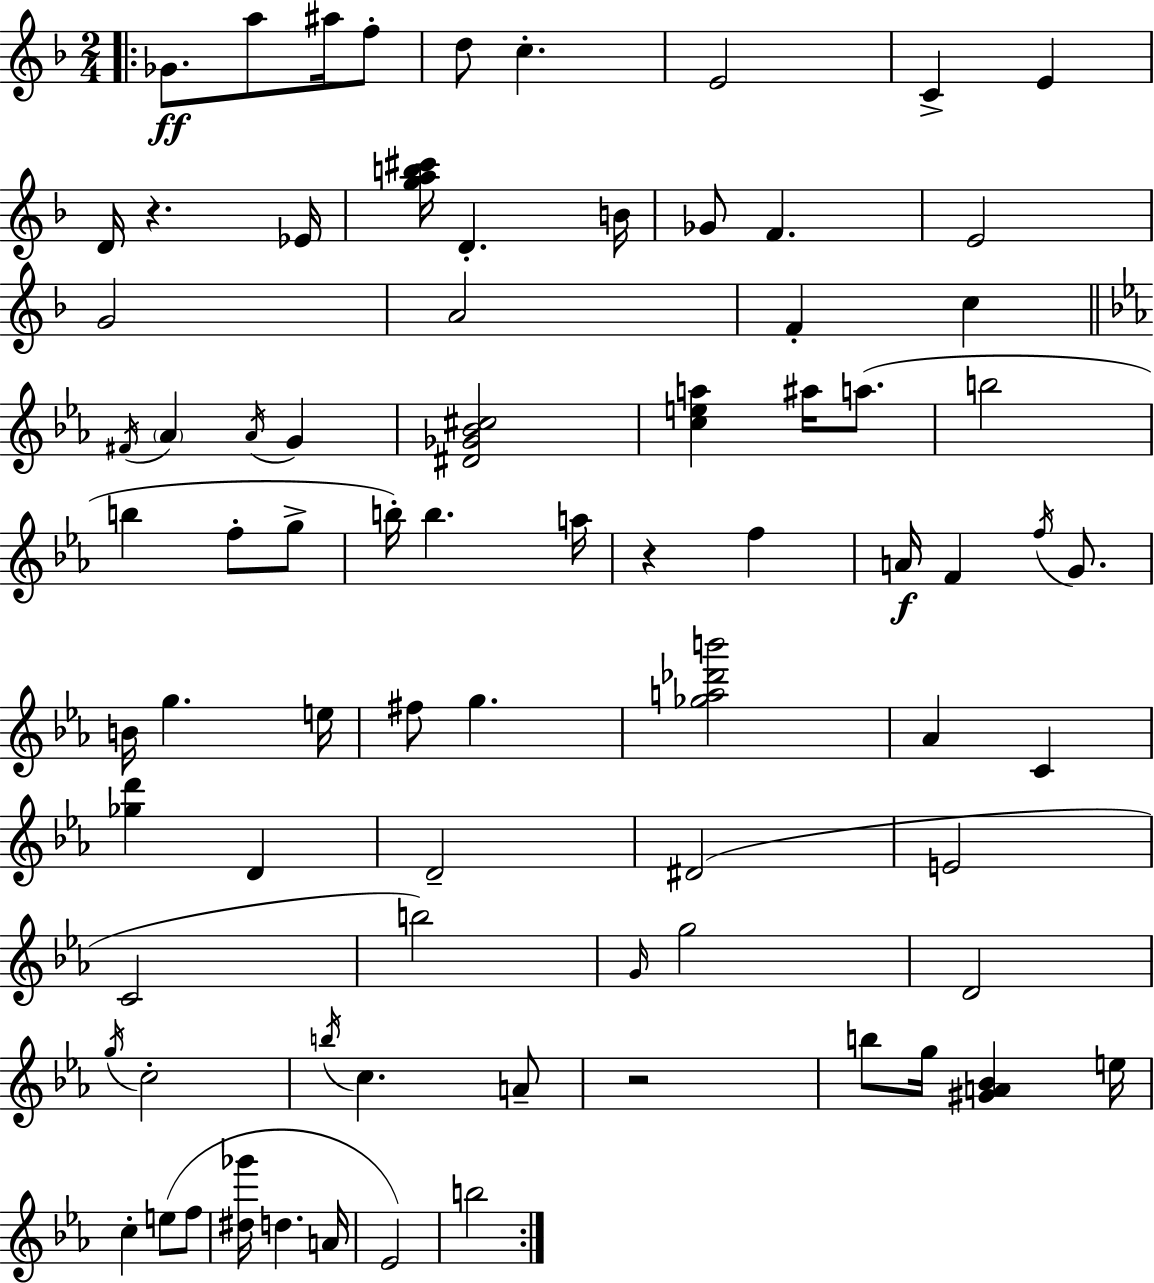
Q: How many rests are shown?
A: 3